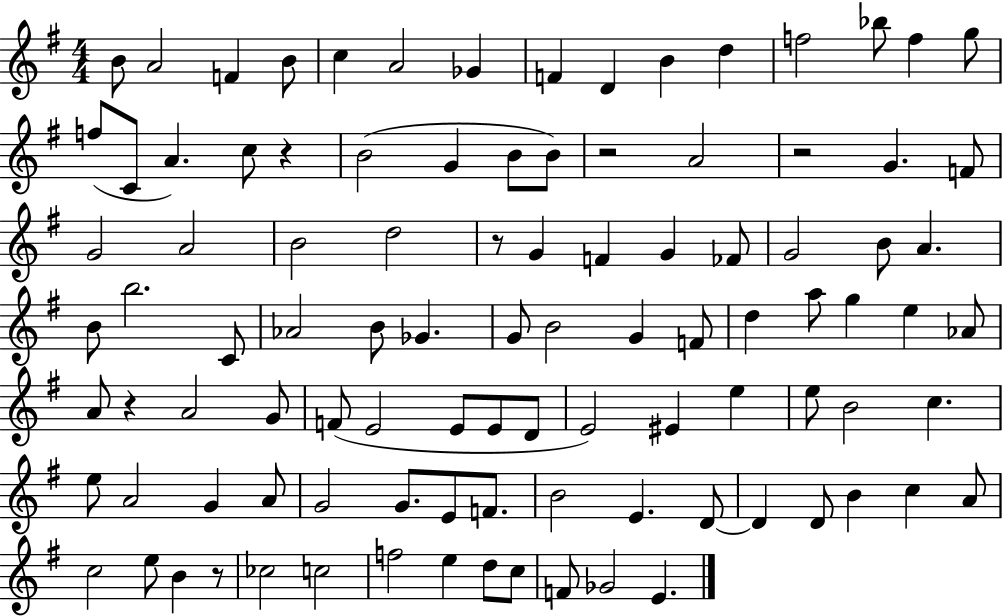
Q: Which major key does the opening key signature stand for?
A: G major